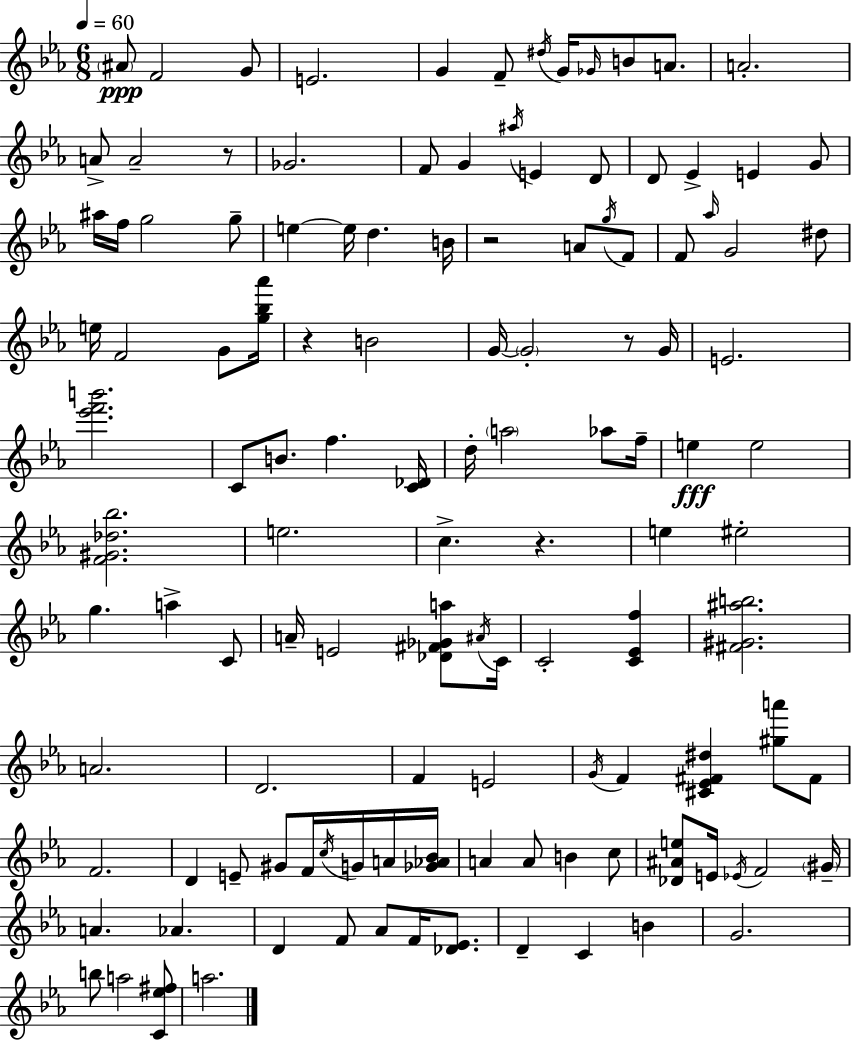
X:1
T:
M:6/8
L:1/8
Q:1/4=60
K:Cm
!ppp!^A F4 G | =E6 | G2 !tenuto!F {/^d/2} G/2 {_G/2} =B =A3/2 | .=A6 |
!accent!=A !tenuto!=A4 z | _G6 | F G2 {/^a/2} =E2 D | D !accent!E2 =E2 G |
^a/2 f/2 g4 !tenuto!g | =e2- =e/2 d3 =B/2 | z4 =A {/g/2} F | F {a/2} G4 ^d |
=e/2 F4 G [gba']/2 | z2 =B4 | G/2- .G4 z G/2 | =E6 |
[e'f'=b']6 | C =B3/2 f3 [C_D]/2 | .d/2 =a4 _a !tenuto!f/2 | !fff!=e2 =e4 |
[F^G_db]6 | =e6 | !accent!c3 z3 | =e2 .^e4 |
g3 !accent!=a2 C | !tenuto!=A/2 =E4 [_D^F_G=a] {/^A/2} C/2 | .C4 [CEf]2 | [^F^G^a=b]6 |
=A6 | D6 | F2 =E4 | {/G/2} F2 [^CE^F^d]2 [^g=a'] ^F |
F6 | D2 !tenuto!=E ^G F/2 {/c/2} =G/2 =A/2 [_G_AB]/2 | =A2 =A =B2 c | [_D^A=e] =E/2 {/_E/2} F4 !tenuto!^G/2 |
=A3 _A3 | D2 F A F/2 [_DE]3/2 | !tenuto!D2 C2 =B2 | G6 |
=b =a4 [Ce^f] | =a6 |]